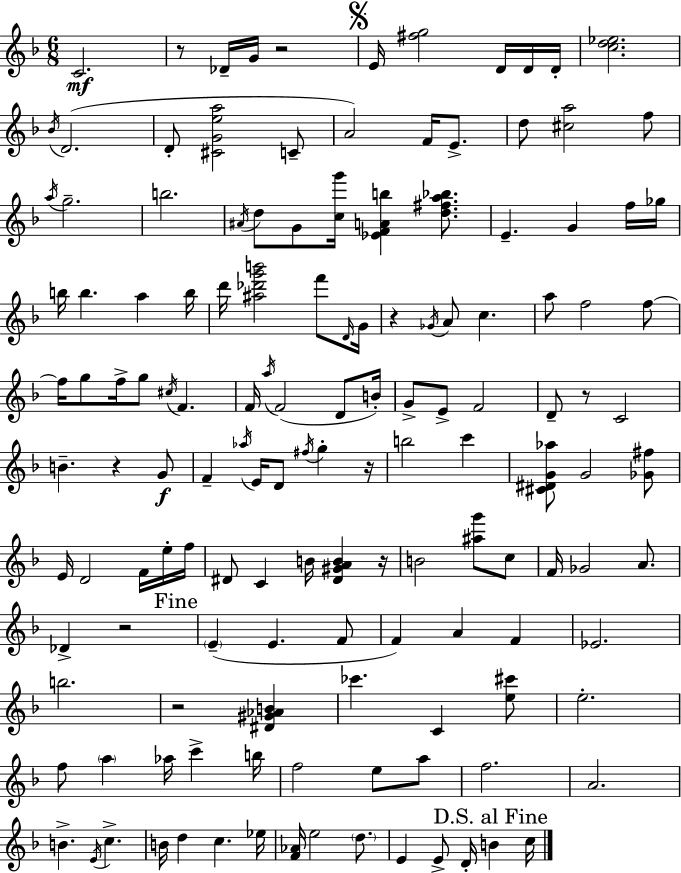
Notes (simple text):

C4/h. R/e Db4/s G4/s R/h E4/s [F#5,G5]/h D4/s D4/s D4/s [C5,D5,Eb5]/h. {Bb4/s} D4/h. D4/e [C#4,G4,E5,A5]/h C4/e A4/h F4/s E4/e. D5/e [C#5,A5]/h F5/e {A5/s} G5/h. B5/h. {A#4/s} D5/e G4/e [C5,G6]/s [Eb4,F4,A4,B5]/q [D5,F#5,A5,Bb5]/e. E4/q. G4/q F5/s Gb5/s B5/s B5/q. A5/q B5/s D6/s [A#5,Db6,G6,B6]/h F6/e {D4/s} G4/s R/q {Gb4/s} A4/e C5/q. A5/e F5/h F5/e F5/s G5/e F5/s G5/e {C#5/s} F4/q. F4/s {A5/s} F4/h D4/e B4/s G4/e E4/e F4/h D4/e R/e C4/h B4/q. R/q G4/e F4/q {Ab5/s} E4/s D4/e {F#5/s} G5/q R/s B5/h C6/q [C#4,D#4,G4,Ab5]/e G4/h [Gb4,F#5]/e E4/s D4/h F4/s E5/s F5/s D#4/e C4/q B4/s [D#4,G#4,A4,B4]/q R/s B4/h [A#5,G6]/e C5/e F4/s Gb4/h A4/e. Db4/q R/h E4/q E4/q. F4/e F4/q A4/q F4/q Eb4/h. B5/h. R/h [D#4,G#4,Ab4,B4]/q Cb6/q. C4/q [E5,C#6]/e E5/h. F5/e A5/q Ab5/s C6/q B5/s F5/h E5/e A5/e F5/h. A4/h. B4/q. {E4/s} C5/q. B4/s D5/q C5/q. Eb5/s [F4,Ab4]/s E5/h D5/e. E4/q E4/e D4/s B4/q C5/s